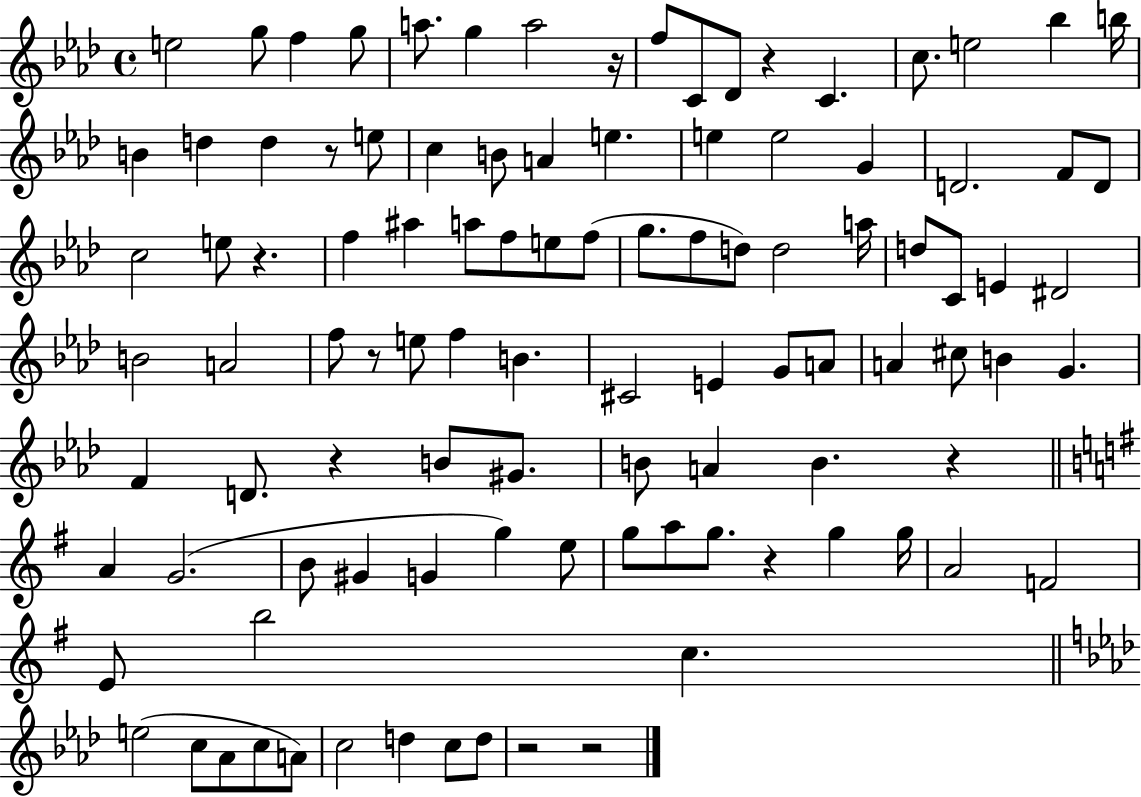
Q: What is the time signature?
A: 4/4